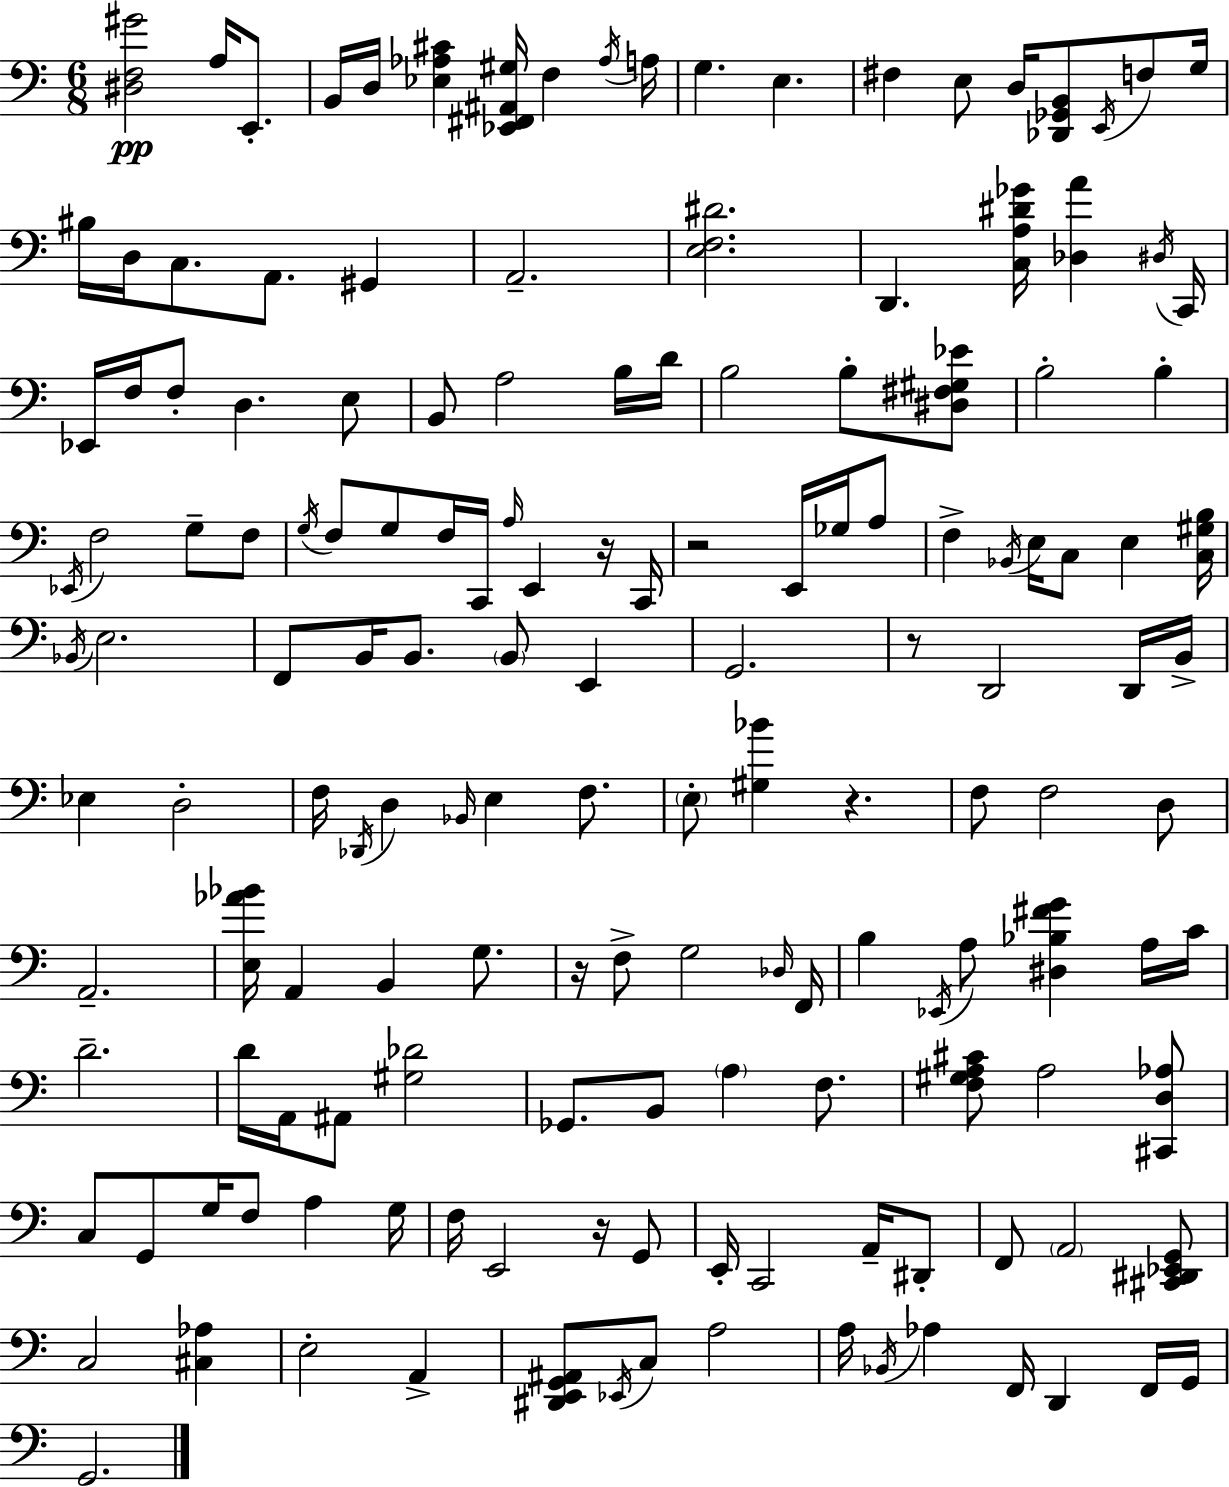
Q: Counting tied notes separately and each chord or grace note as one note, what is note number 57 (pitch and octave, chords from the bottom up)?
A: C2